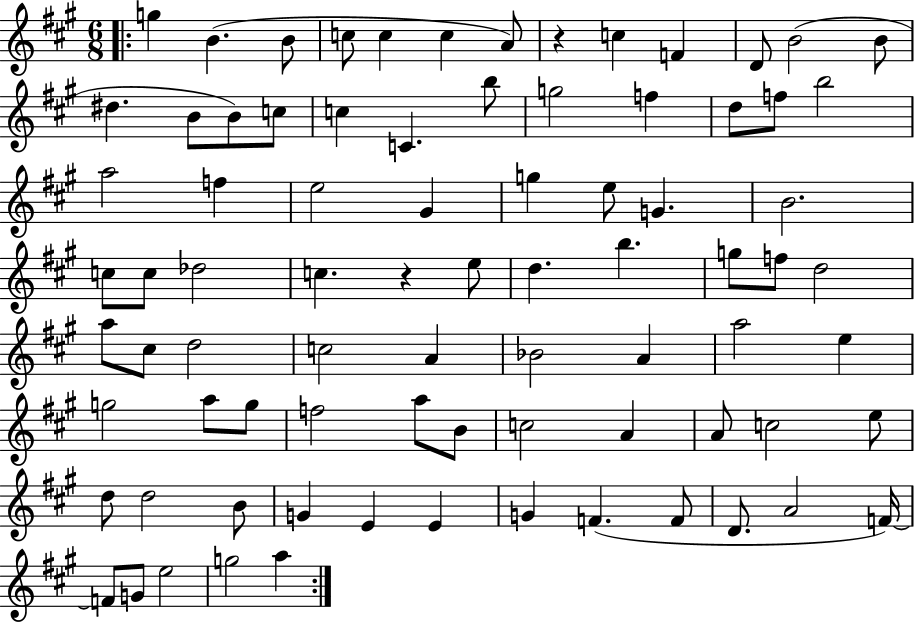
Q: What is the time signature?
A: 6/8